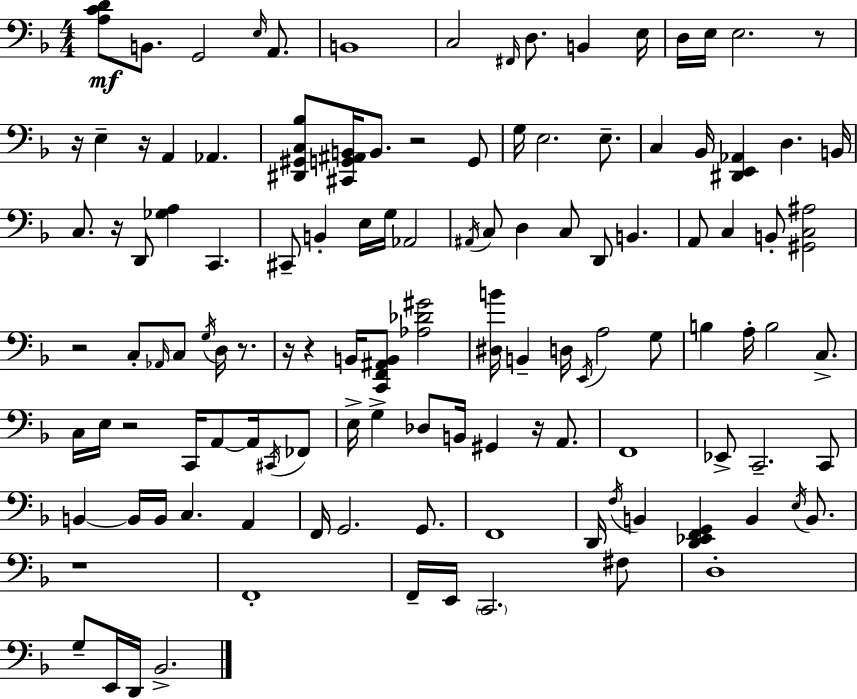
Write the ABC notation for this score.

X:1
T:
M:4/4
L:1/8
K:Dm clef=bass
!mf![A,CD] =B,,3/2 G,,4 {E,/2} A,,3/2 | =B,,8 | C,4 {^F,,/2} D,3/2 =B,,2 E,/2 | D,/2 E,/2 E,6 z |
z/2 !tenuto!E,2 z/2 A,,2 _A,,3 | [^D,,^G,,C,B,] [^C,,=G,,^A,,=B,,]/2 =B,,3/2 z4 =G,, | G,/2 E,6 !tenuto!E,3/2 | C,2 B,,/2 [^D,,E,,_A,,]2 =D,3 =B,,/2 |
C,3/2 z/2 D,, [_G,A,]2 C,,3 | !tenuto!^C,, .=B,,2 E,/2 G,/2 _A,,4 | {/^A,,/2} C, D,2 C, D,, =B,,3 | A,, C,2 .=B,, [^G,,C,^A,]4 |
z4 .C, {_A,,/2} C, {/G,/2} D,/2 z3/2 | z/2 z2 =B,,/2 [C,,F,,^A,,=B,,] [_A,_D^G]4 | [^D,=B]/2 !tenuto!=B,,2 =D,/2 {/E,,/2} A,4 G, | =B,2 .A,/2 =B,4 !accent!C,3/2 |
C,/2 E,/2 z4 C,,/2 A,,- A,,/2 {/^C,,/2} _F,, | !accent!E,/2 !accent!G,2 _D, =B,,/2 ^G,,2 z/2 A,,3/2 | F,,8 | !accent!_E,, !tenuto!C,,6 C,, |
=B,,2- =B,,/2 =B,,/2 C,3 A,,2 | F,,/2 G,,6 G,,3/2 | F,,8 | D,,/2 {/F,/2} =B,,2 [D,,_E,,F,,G,,]2 =B,,2 {/=E,/2} =B,,3/2 |
z8 | .F,,8 | !tenuto!F,,/2 E,,/2 C,,6 ^F, | .D,8 |
!tenuto!G, E,,/2 D,,/2 !accent!B,,6 |]